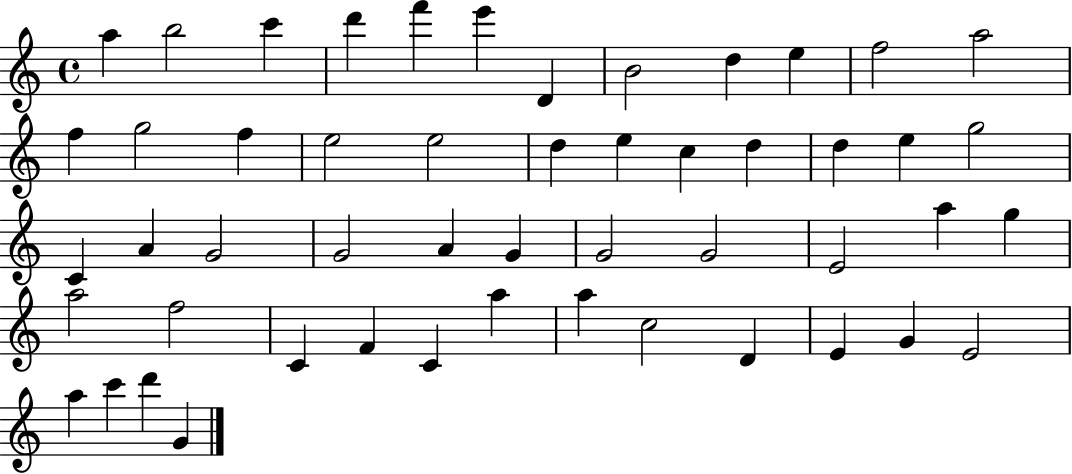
A5/q B5/h C6/q D6/q F6/q E6/q D4/q B4/h D5/q E5/q F5/h A5/h F5/q G5/h F5/q E5/h E5/h D5/q E5/q C5/q D5/q D5/q E5/q G5/h C4/q A4/q G4/h G4/h A4/q G4/q G4/h G4/h E4/h A5/q G5/q A5/h F5/h C4/q F4/q C4/q A5/q A5/q C5/h D4/q E4/q G4/q E4/h A5/q C6/q D6/q G4/q